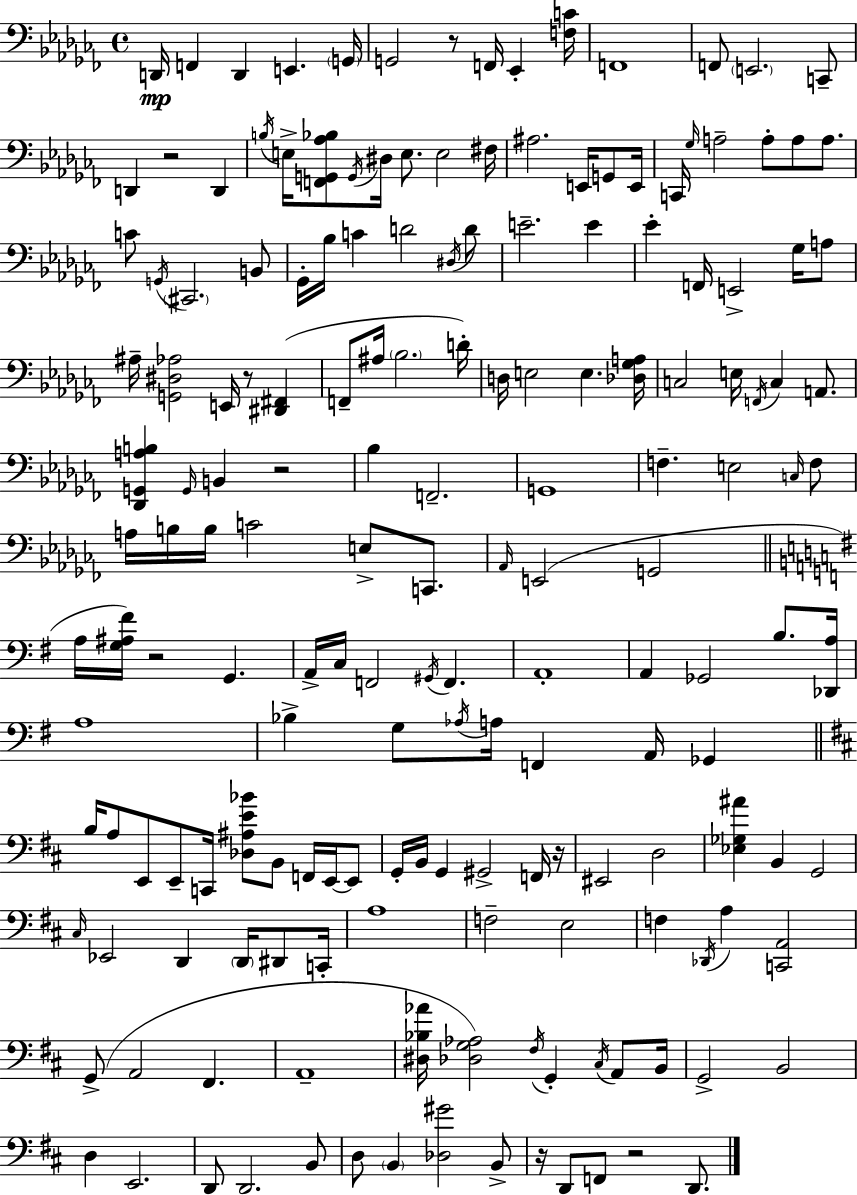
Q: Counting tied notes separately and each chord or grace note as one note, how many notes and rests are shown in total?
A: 173